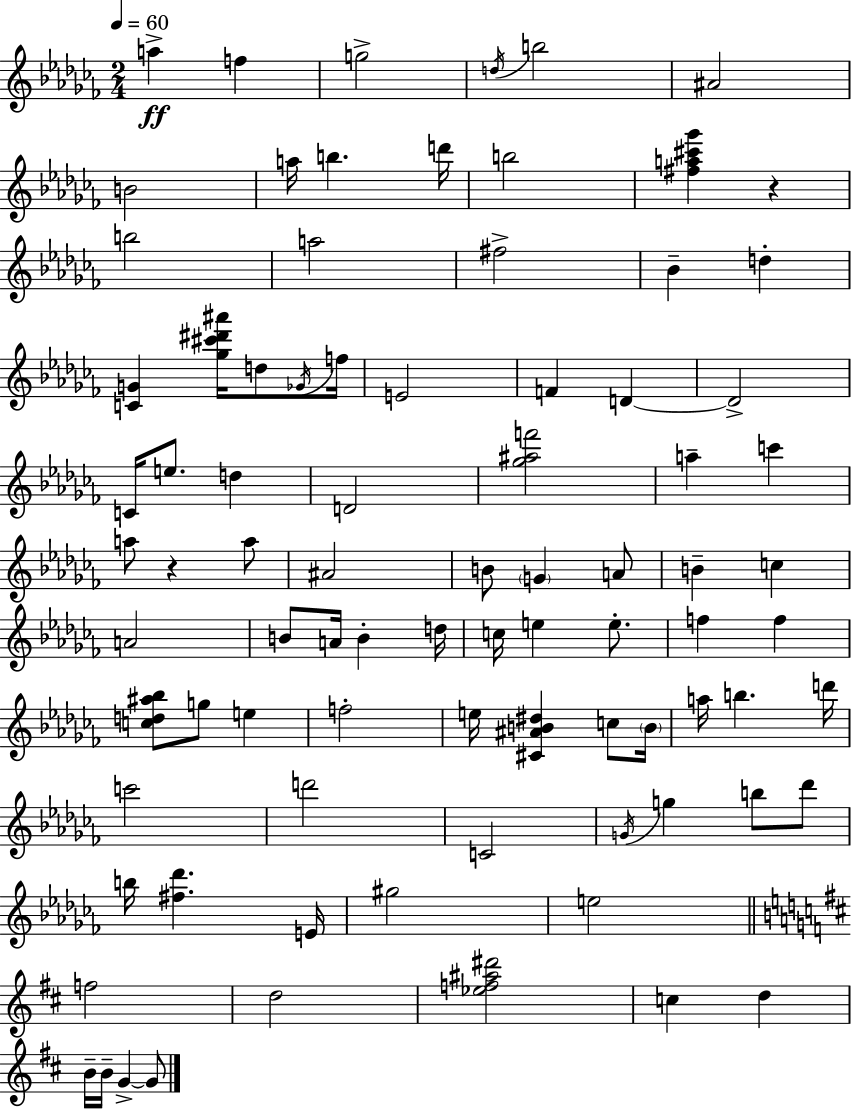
X:1
T:
M:2/4
L:1/8
Q:1/4=60
K:Abm
!ff!!accent!=a2 =f2 | !accent!=g4 | {/=d/2} =b4 | ^A4 |
=B4 | =a/2 =b3 =d'/2 | =b4 | [^f=a^c'g']2 z2 |
=b4 | =a4 | !accent!^f4 | !tenuto!B2 .=d2 |
[=C=G]2 [_g^c'^d'^a']/2 =d {/_G/2} =f/2 | =E4 | =F2 =D2- | !accent!=D4 |
=C/2 =e3/2 =d2 | =D4 | [g^a=f']4 | !tenuto!=a2 =c'2 |
=a z2 =a | ^A4 | =B =G2 =A | !tenuto!=B2 =c2 |
=A4 | =B =A/2 .=B2 =d/2 | =c/2 =e2 .=e3/2 | =f2 =f2 |
[=c=d^ab] =g =e2 | .=f4 | =e/2 [^C^A=B^d]2 =c =B/2 | =a/2 =b3 =d'/2 |
=c'4 | =d'4 | =C4 | {/=G/2} =g2 =b d' |
=b/2 [^fd']3 =E/2 | ^g4 | =e4 ||
K:Bm
=f4 | d4 | [_e=f^a^d']4 | =c2 d2 |
!tenuto!B/2 !tenuto!B/2 !accent!G2- G |]